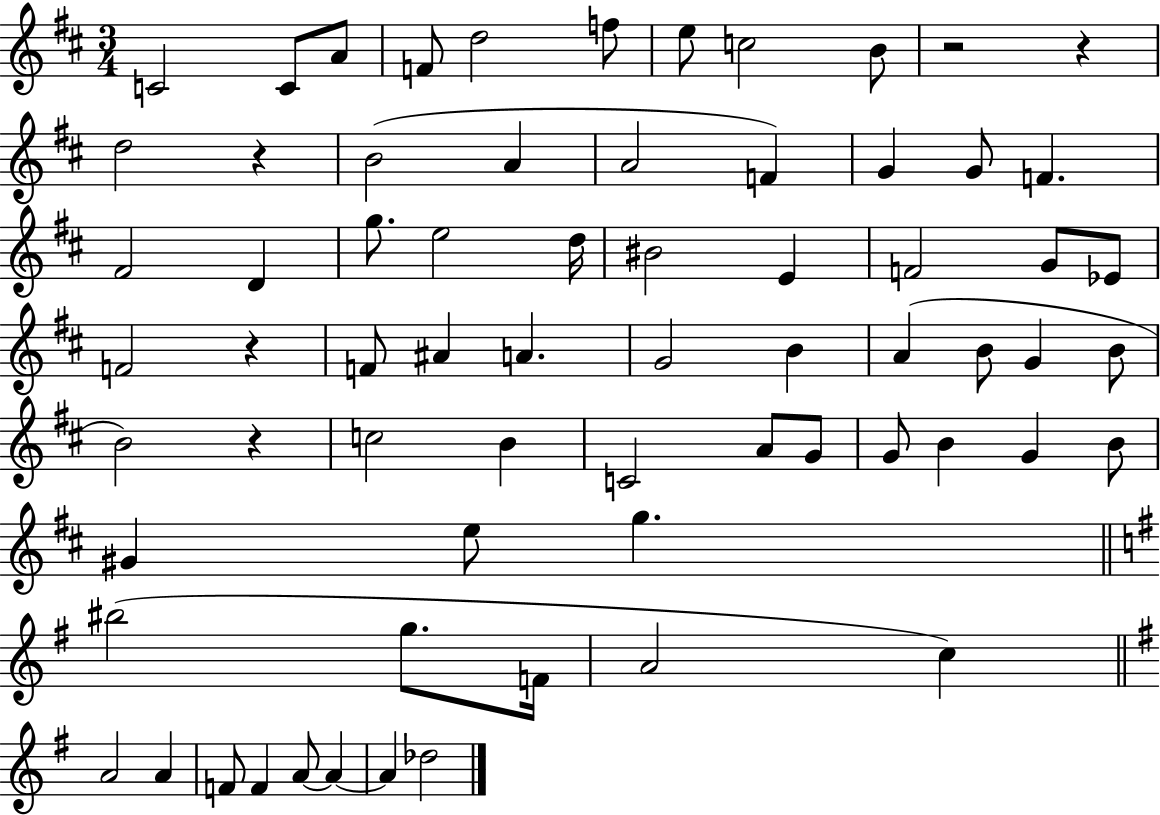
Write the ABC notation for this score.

X:1
T:
M:3/4
L:1/8
K:D
=C4 =C A | =F d4 =f | e =c4 B | z4 z2 |
d4 z2 | (B4 A2 | A4 =F2) | G2 G =F3 |
F4 D2 | g3/2 e4 d/2 | ^B4 E2 | =F4 G _E |
=F4 z2 | =F ^A2 =A3 | G4 B2 | (A2 B G2 B |
B4) z2 | =c4 B2 | =C4 A G | G B2 G2 B |
^G2 e =g3 ||
K:G
(^b4 g3/2 =F/2 | A4 c2) ||
K:Em
A4 A2 | =F =F2 A- A2- | A2 _d4 |]